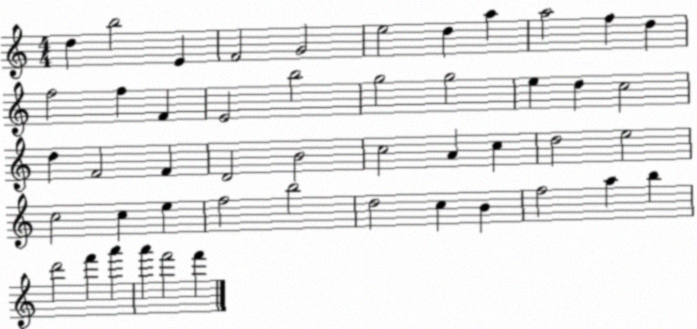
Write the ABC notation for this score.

X:1
T:
M:4/4
L:1/8
K:C
d2 b4 E2 | F4 G4 | e4 d2 a2 | a4 f2 d2 |
f4 f2 F2 | E4 b4 | g4 g4 | e2 d2 c4 |
d2 F4 F2 | D4 B4 | c4 A2 c2 | d4 e4 |
c4 c2 e2 | f4 b4 | d4 c2 B2 | f4 a2 b2 |
d'4 f'2 a'2 | a'2 f'4 f'2 |]